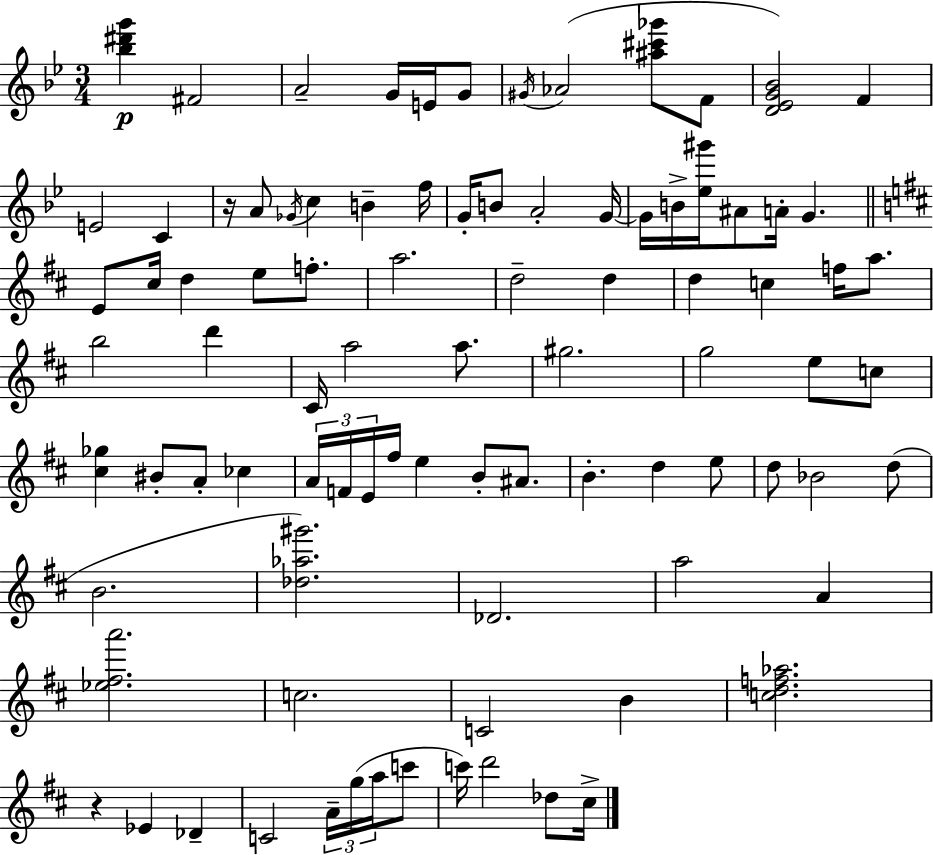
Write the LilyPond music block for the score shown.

{
  \clef treble
  \numericTimeSignature
  \time 3/4
  \key g \minor
  <bes'' dis''' g'''>4\p fis'2 | a'2-- g'16 e'16 g'8 | \acciaccatura { gis'16 } aes'2( <ais'' cis''' ges'''>8 f'8 | <d' ees' g' bes'>2) f'4 | \break e'2 c'4 | r16 a'8 \acciaccatura { ges'16 } c''4 b'4-- f''16 | g'16-. b'8 a'2-. g'16~ | g'16 b'16-> <ees'' gis'''>16 ais'8 a'16-. g'4. | \break \bar "||" \break \key d \major e'8 cis''16 d''4 e''8 f''8.-. | a''2. | d''2-- d''4 | d''4 c''4 f''16 a''8. | \break b''2 d'''4 | cis'16 a''2 a''8. | gis''2. | g''2 e''8 c''8 | \break <cis'' ges''>4 bis'8-. a'8-. ces''4 | \tuplet 3/2 { a'16 f'16 e'16 } fis''16 e''4 b'8-. ais'8. | b'4.-. d''4 e''8 | d''8 bes'2 d''8( | \break b'2. | <des'' aes'' gis'''>2.) | des'2. | a''2 a'4 | \break <ees'' fis'' a'''>2. | c''2. | c'2 b'4 | <c'' d'' f'' aes''>2. | \break r4 ees'4 des'4-- | c'2 \tuplet 3/2 { a'16-- g''16( a''16 } c'''8 | c'''16) d'''2 des''8 cis''16-> | \bar "|."
}